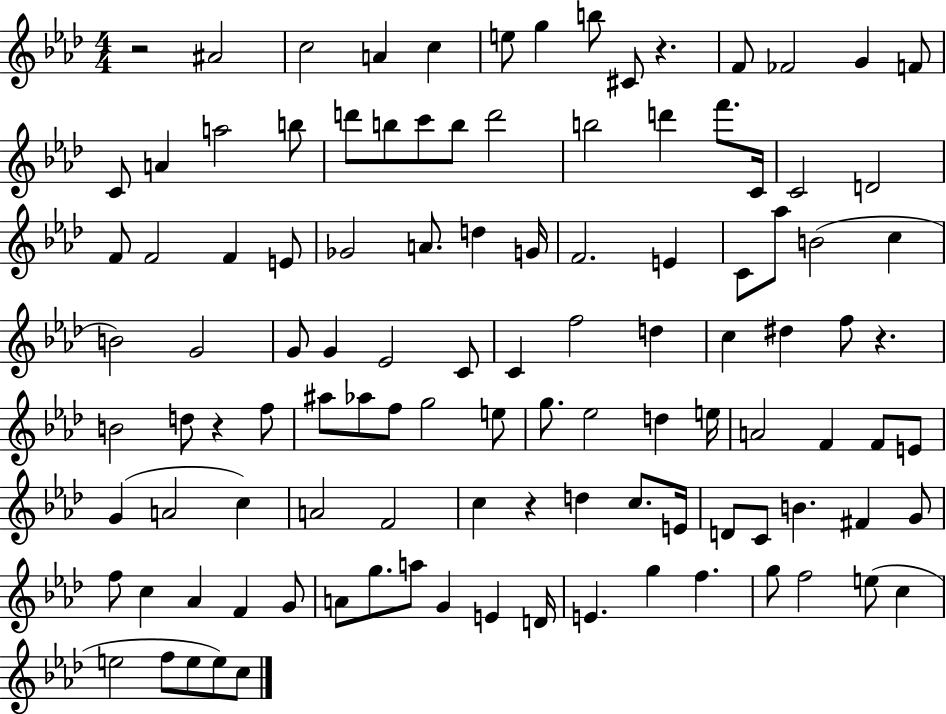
R/h A#4/h C5/h A4/q C5/q E5/e G5/q B5/e C#4/e R/q. F4/e Fb4/h G4/q F4/e C4/e A4/q A5/h B5/e D6/e B5/e C6/e B5/e D6/h B5/h D6/q F6/e. C4/s C4/h D4/h F4/e F4/h F4/q E4/e Gb4/h A4/e. D5/q G4/s F4/h. E4/q C4/e Ab5/e B4/h C5/q B4/h G4/h G4/e G4/q Eb4/h C4/e C4/q F5/h D5/q C5/q D#5/q F5/e R/q. B4/h D5/e R/q F5/e A#5/e Ab5/e F5/e G5/h E5/e G5/e. Eb5/h D5/q E5/s A4/h F4/q F4/e E4/e G4/q A4/h C5/q A4/h F4/h C5/q R/q D5/q C5/e. E4/s D4/e C4/e B4/q. F#4/q G4/e F5/e C5/q Ab4/q F4/q G4/e A4/e G5/e. A5/e G4/q E4/q D4/s E4/q. G5/q F5/q. G5/e F5/h E5/e C5/q E5/h F5/e E5/e E5/e C5/e